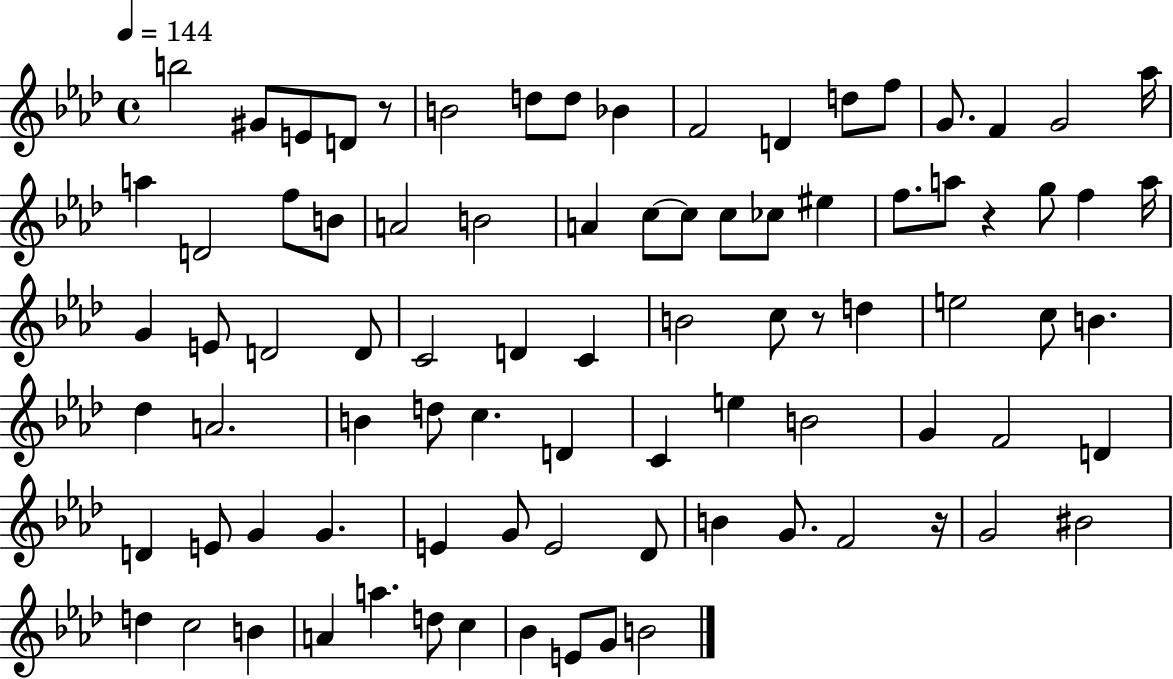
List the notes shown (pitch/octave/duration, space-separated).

B5/h G#4/e E4/e D4/e R/e B4/h D5/e D5/e Bb4/q F4/h D4/q D5/e F5/e G4/e. F4/q G4/h Ab5/s A5/q D4/h F5/e B4/e A4/h B4/h A4/q C5/e C5/e C5/e Cb5/e E#5/q F5/e. A5/e R/q G5/e F5/q A5/s G4/q E4/e D4/h D4/e C4/h D4/q C4/q B4/h C5/e R/e D5/q E5/h C5/e B4/q. Db5/q A4/h. B4/q D5/e C5/q. D4/q C4/q E5/q B4/h G4/q F4/h D4/q D4/q E4/e G4/q G4/q. E4/q G4/e E4/h Db4/e B4/q G4/e. F4/h R/s G4/h B#4/h D5/q C5/h B4/q A4/q A5/q. D5/e C5/q Bb4/q E4/e G4/e B4/h